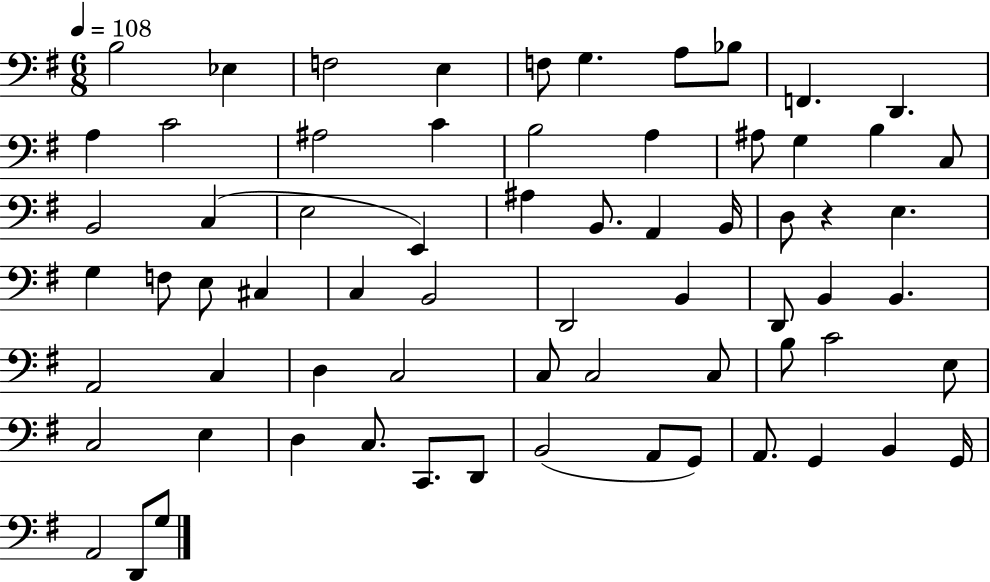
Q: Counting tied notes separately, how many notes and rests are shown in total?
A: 68